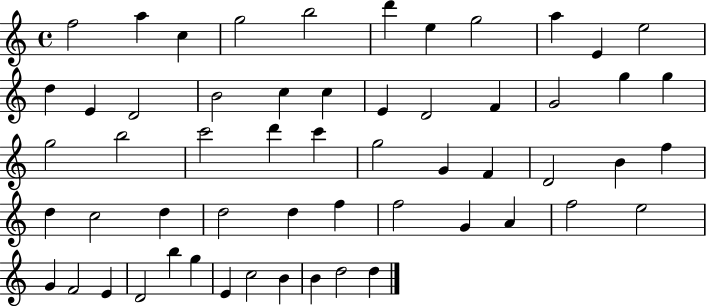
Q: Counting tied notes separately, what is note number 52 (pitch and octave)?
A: E4